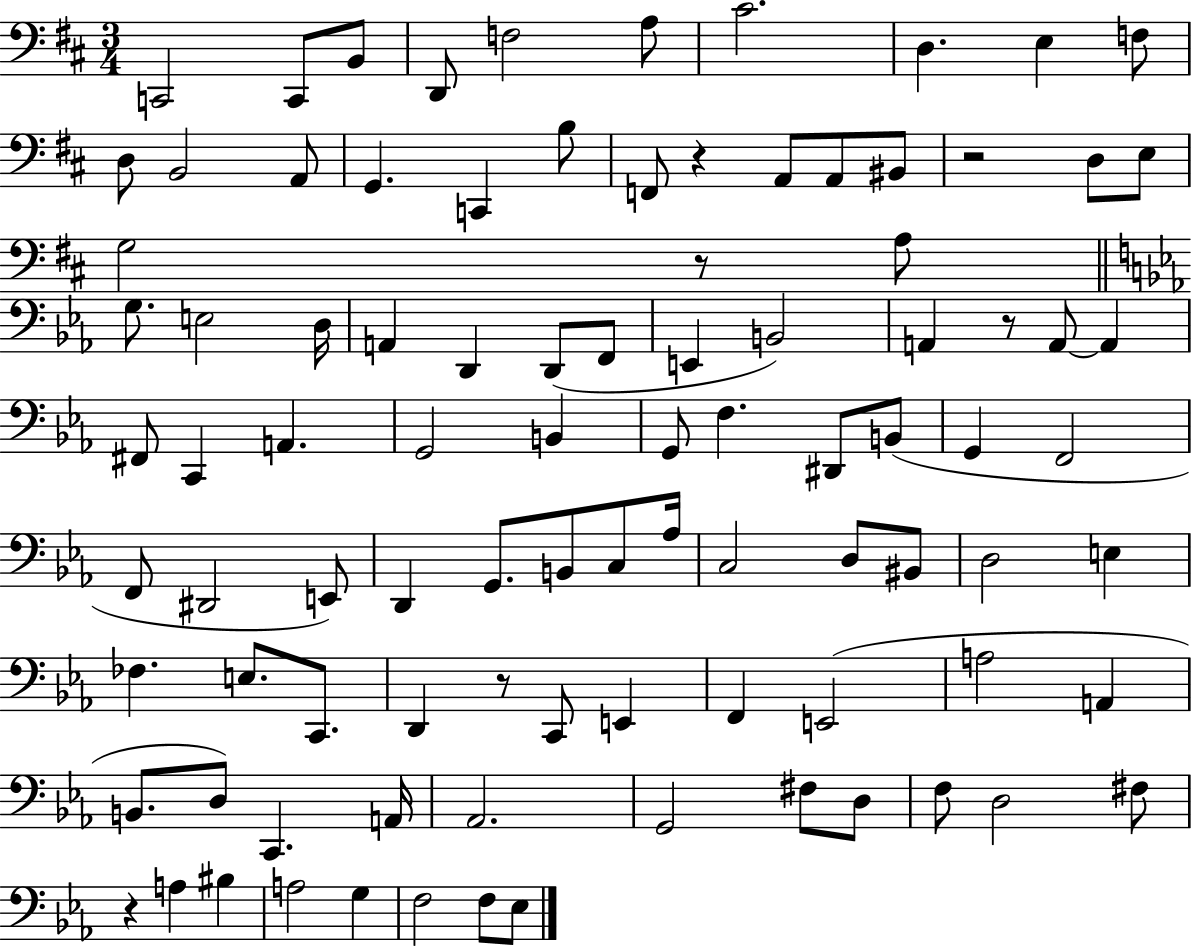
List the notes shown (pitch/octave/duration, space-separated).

C2/h C2/e B2/e D2/e F3/h A3/e C#4/h. D3/q. E3/q F3/e D3/e B2/h A2/e G2/q. C2/q B3/e F2/e R/q A2/e A2/e B#2/e R/h D3/e E3/e G3/h R/e A3/e G3/e. E3/h D3/s A2/q D2/q D2/e F2/e E2/q B2/h A2/q R/e A2/e A2/q F#2/e C2/q A2/q. G2/h B2/q G2/e F3/q. D#2/e B2/e G2/q F2/h F2/e D#2/h E2/e D2/q G2/e. B2/e C3/e Ab3/s C3/h D3/e B#2/e D3/h E3/q Fb3/q. E3/e. C2/e. D2/q R/e C2/e E2/q F2/q E2/h A3/h A2/q B2/e. D3/e C2/q. A2/s Ab2/h. G2/h F#3/e D3/e F3/e D3/h F#3/e R/q A3/q B#3/q A3/h G3/q F3/h F3/e Eb3/e